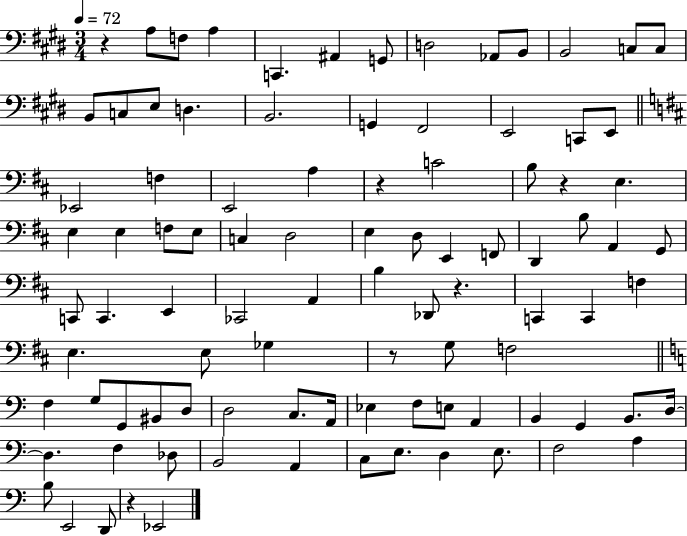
R/q A3/e F3/e A3/q C2/q. A#2/q G2/e D3/h Ab2/e B2/e B2/h C3/e C3/e B2/e C3/e E3/e D3/q. B2/h. G2/q F#2/h E2/h C2/e E2/e Eb2/h F3/q E2/h A3/q R/q C4/h B3/e R/q E3/q. E3/q E3/q F3/e E3/e C3/q D3/h E3/q D3/e E2/q F2/e D2/q B3/e A2/q G2/e C2/e C2/q. E2/q Cb2/h A2/q B3/q Db2/e R/q. C2/q C2/q F3/q E3/q. E3/e Gb3/q R/e G3/e F3/h F3/q G3/e G2/e B#2/e D3/e D3/h C3/e. A2/s Eb3/q F3/e E3/e A2/q B2/q G2/q B2/e. D3/s D3/q. F3/q Db3/e B2/h A2/q C3/e E3/e. D3/q E3/e. F3/h A3/q B3/e E2/h D2/e R/q Eb2/h